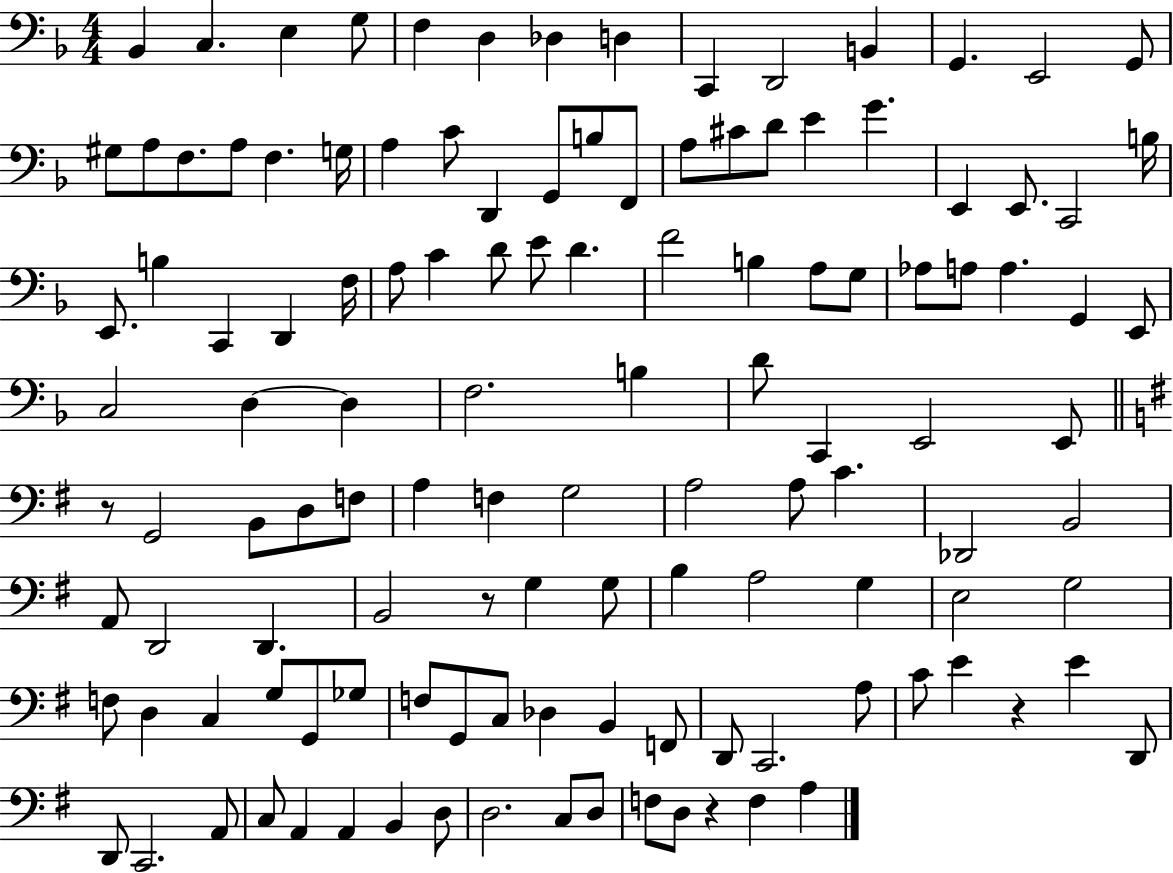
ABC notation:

X:1
T:
M:4/4
L:1/8
K:F clef=bass
B,,2 C,3 E,2 G, | F,2 D,2 _D,2 =D,2 | C,,2 D,,4 =B,,2 | G,,3 E,,4 G,, |
^G, A, F,3/2 A, F,3 =G,/2 | A,2 C D,,2 G,, =B, F,, | A, ^C D E2 G3 | E,,2 E,,3/2 C,,4 =B,/2 |
E,,3/2 =B,2 C,,2 D,,2 F,/2 | A, C2 D E D3 | F4 =B,2 A, G, | _A, =A, =A,3 G,,2 E,, |
C,4 D,2- D,2 | F,6 =B,2 | D C,,2 E,,4 E,, ||
K:G clef=bass
z G,,4 B,, D, =F, | A,2 =F,2 G,4 | A,4 A, C3 | _D,,4 B,,4 |
A,, D,,4 D,,3 | B,,4 z G,2 G, | B,2 A,4 G,2 | E,4 G,4 |
=F, D,2 C,2 G, G,, _G, | =F, G,, C, _D,2 B,,2 =F,, | D,, C,,6 A, | C E2 z2 E2 D,, |
D,, C,,6 A,, | C, A,,2 A,,2 B,,2 D, | D,6 C, D, | =F, D, z2 =F,2 A,2 |]